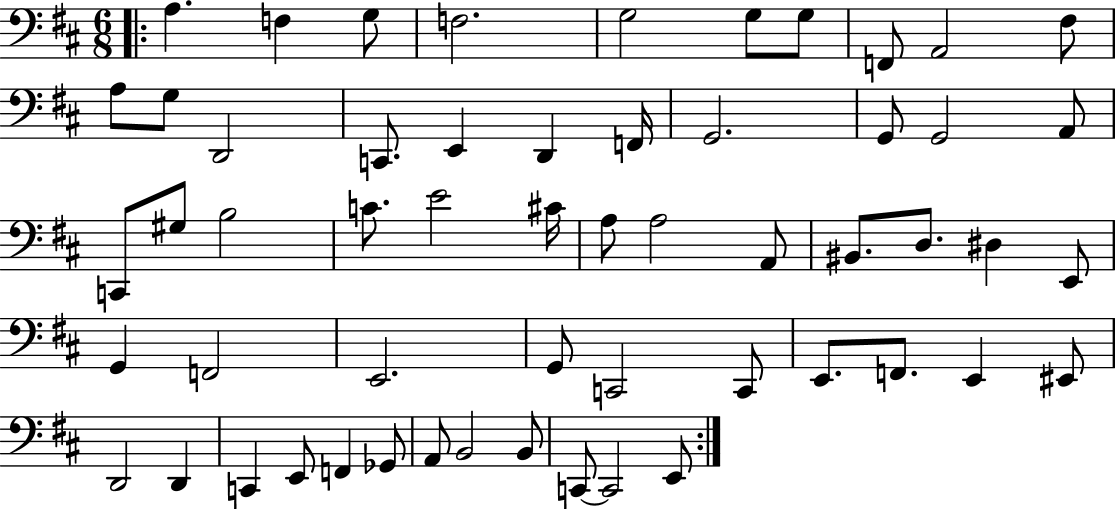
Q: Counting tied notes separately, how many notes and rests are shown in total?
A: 56